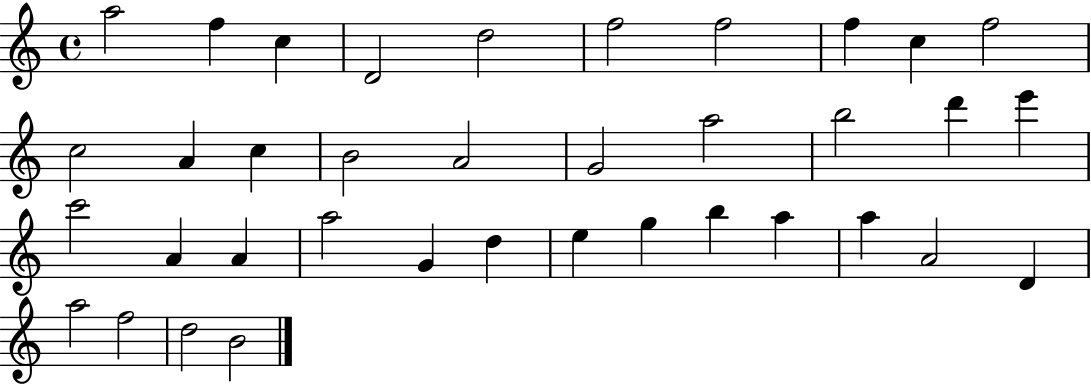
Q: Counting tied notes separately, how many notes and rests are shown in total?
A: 37